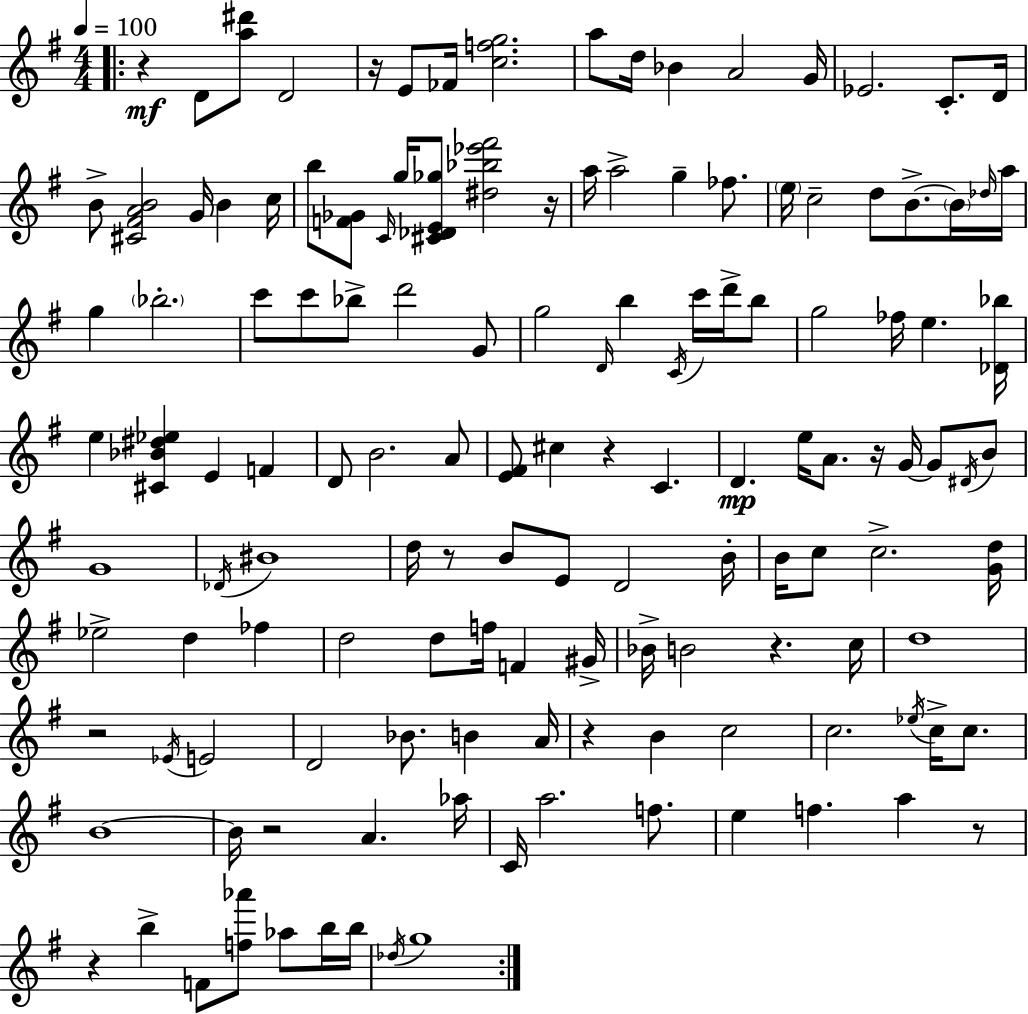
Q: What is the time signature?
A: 4/4